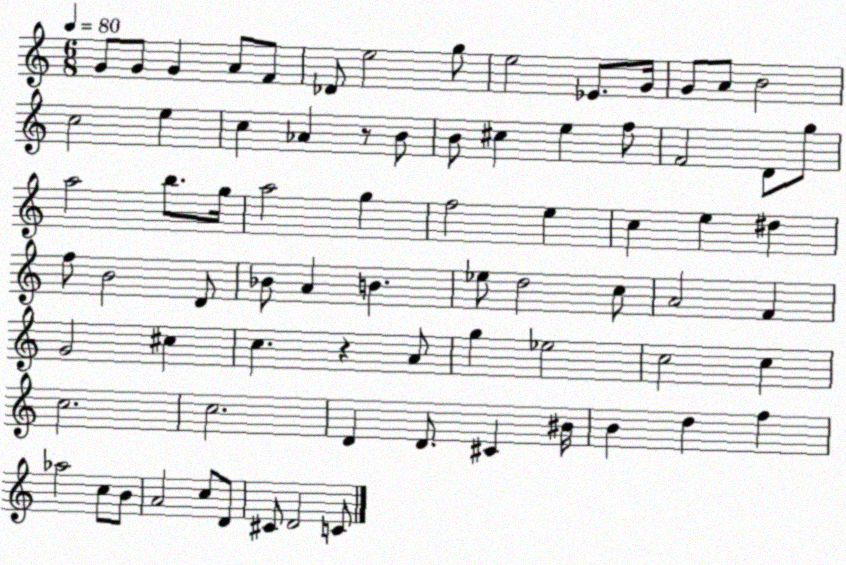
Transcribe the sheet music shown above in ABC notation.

X:1
T:
M:6/8
L:1/8
Q:1/4=80
K:C
G G G2 A F | _D e4 g | e4 _E3/2 G/2 | G A B4 |
c4 e2 | c2 _A2 z B | B ^c2 e2 f | F4 D g |
a4 b3/2 g/2 | a4 g2 | f4 e2 | c2 e2 ^d2 |
f B4 D | _B A2 =B3 | _e d4 c | A4 F2 |
G4 ^c2 | c3 z2 A | g2 _e4 | c4 c2 |
c6 | c6 | D2 D3/2 ^C2 ^B/2 | B2 d2 f2 |
_a4 c B | A4 c D | ^C D4 =C |]